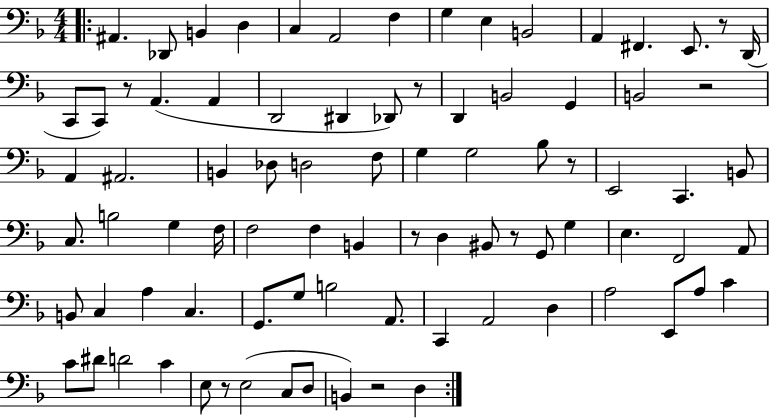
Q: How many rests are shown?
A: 9